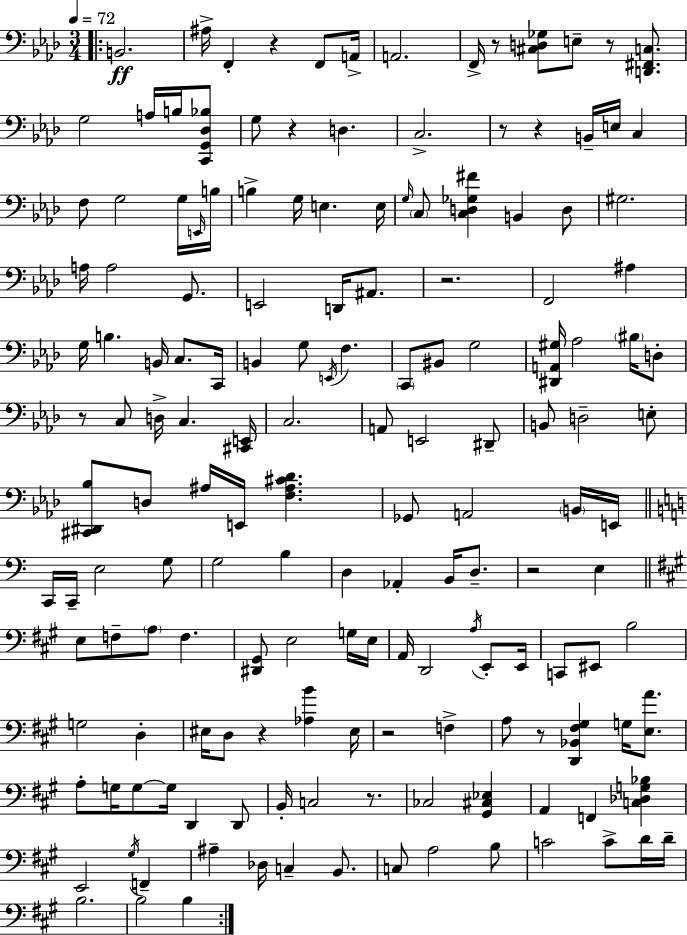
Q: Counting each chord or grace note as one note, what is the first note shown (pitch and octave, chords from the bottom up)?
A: B2